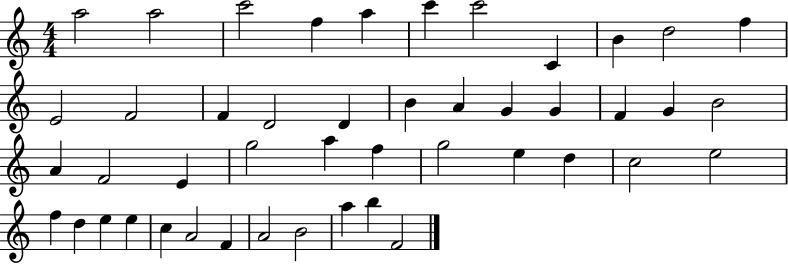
X:1
T:
M:4/4
L:1/8
K:C
a4 a4 | c'4 f2 a2 | c'2 c'4 C2 | B2 d4 f2 |
E4 F4 | F2 D4 D2 | B2 A2 G2 G2 | F2 G2 B4 |
A2 F4 E2 | g4 a2 f2 | g4 e2 d2 | c4 e4 |
f2 d2 e2 e2 | c2 A4 F2 | A4 B4 | a2 b2 F4 |]